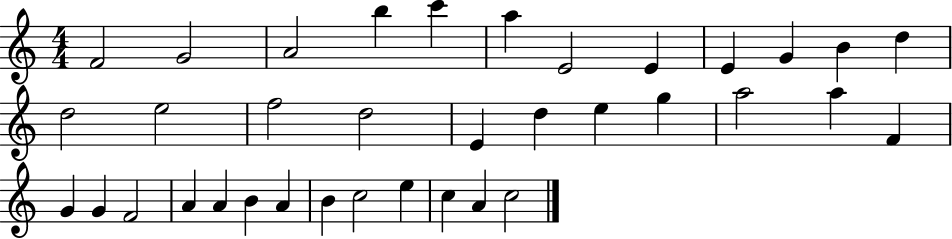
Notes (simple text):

F4/h G4/h A4/h B5/q C6/q A5/q E4/h E4/q E4/q G4/q B4/q D5/q D5/h E5/h F5/h D5/h E4/q D5/q E5/q G5/q A5/h A5/q F4/q G4/q G4/q F4/h A4/q A4/q B4/q A4/q B4/q C5/h E5/q C5/q A4/q C5/h